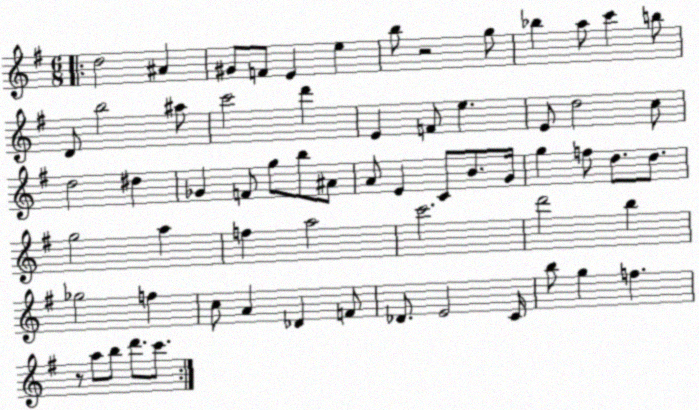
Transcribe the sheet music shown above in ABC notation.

X:1
T:
M:6/8
L:1/8
K:G
|: d4 ^A2 | ^G =F E2 e2 | b z4 g | _b2 a c'2 =b |
D b4 ^a | c'4 d'2 | E2 =F e3 | E d4 c |
d4 ^d2 | _G2 =F =g b ^A | A E2 C B3/2 G/2 | g2 =f d3/2 d3/2 |
g4 a2 | =f2 a4 | c'6 | d'4 b2 |
_g4 =f2 | c A2 _D2 =F | _D3/2 E4 C/2 | b g2 =f3 |
z a b d'3/2 c'3/2 :|